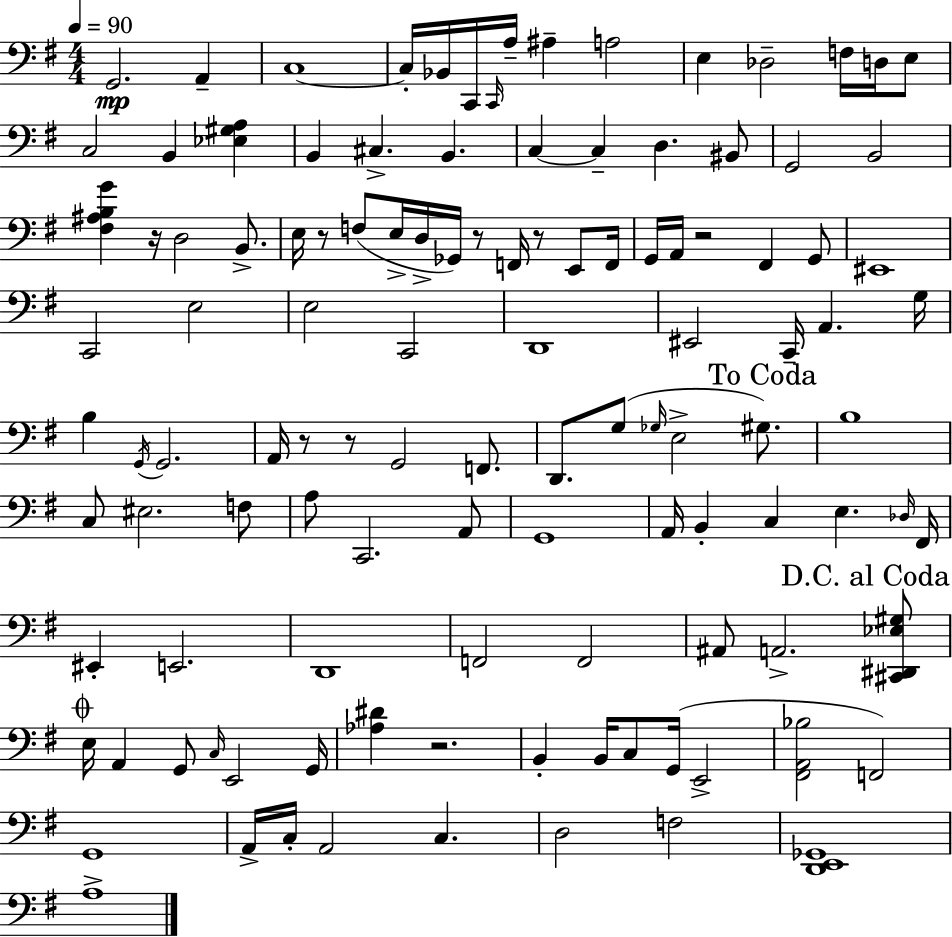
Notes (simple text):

G2/h. A2/q C3/w C3/s Bb2/s C2/s {C2/s} A3/s A#3/q A3/h E3/q Db3/h F3/s D3/s E3/e C3/h B2/q [Eb3,G#3,A3]/q B2/q C#3/q. B2/q. C3/q C3/q D3/q. B#2/e G2/h B2/h [F#3,A#3,B3,G4]/q R/s D3/h B2/e. E3/s R/e F3/e E3/s D3/s Gb2/s R/e F2/s R/e E2/e F2/s G2/s A2/s R/h F#2/q G2/e E#2/w C2/h E3/h E3/h C2/h D2/w E#2/h C2/s A2/q. G3/s B3/q {G2/s} G2/h. A2/s R/e R/e G2/h F2/e. D2/e. G3/e {Gb3/s} E3/h G#3/e. B3/w C3/e E#3/h. F3/e A3/e C2/h. A2/e G2/w A2/s B2/q C3/q E3/q. {Db3/s} F#2/s E#2/q E2/h. D2/w F2/h F2/h A#2/e A2/h. [C#2,D#2,Eb3,G#3]/e E3/s A2/q G2/e {C3/s} E2/h G2/s [Ab3,D#4]/q R/h. B2/q B2/s C3/e G2/s E2/h [F#2,A2,Bb3]/h F2/h G2/w A2/s C3/s A2/h C3/q. D3/h F3/h [D2,E2,Gb2]/w A3/w